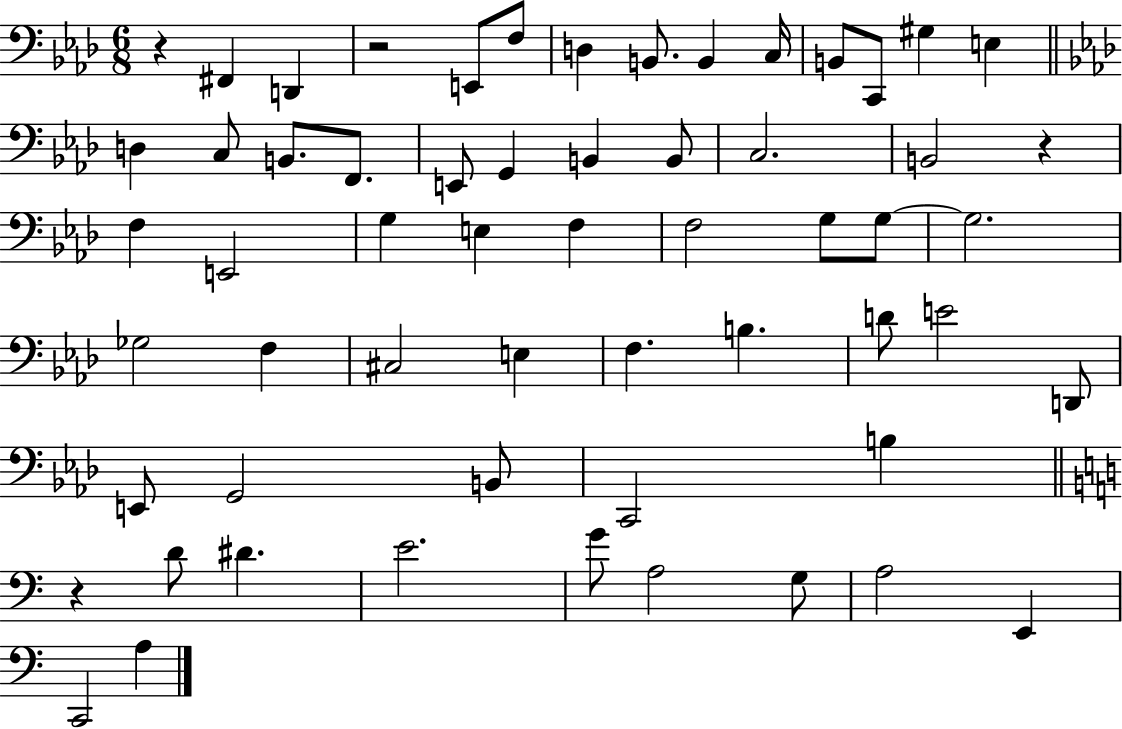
R/q F#2/q D2/q R/h E2/e F3/e D3/q B2/e. B2/q C3/s B2/e C2/e G#3/q E3/q D3/q C3/e B2/e. F2/e. E2/e G2/q B2/q B2/e C3/h. B2/h R/q F3/q E2/h G3/q E3/q F3/q F3/h G3/e G3/e G3/h. Gb3/h F3/q C#3/h E3/q F3/q. B3/q. D4/e E4/h D2/e E2/e G2/h B2/e C2/h B3/q R/q D4/e D#4/q. E4/h. G4/e A3/h G3/e A3/h E2/q C2/h A3/q